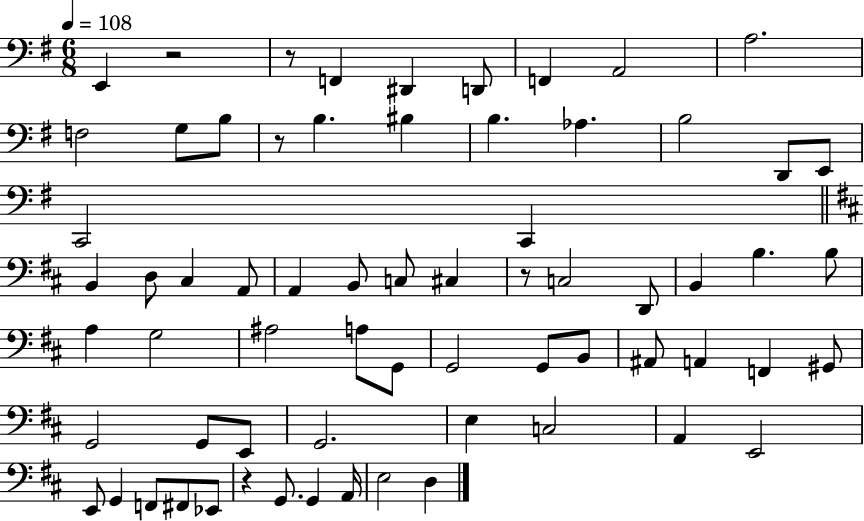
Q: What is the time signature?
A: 6/8